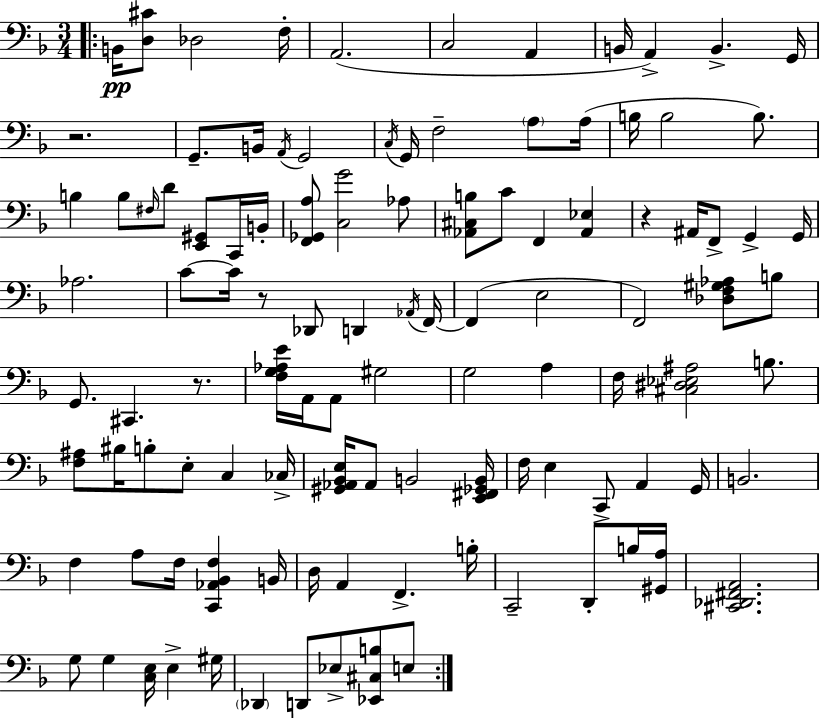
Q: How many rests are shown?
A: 4